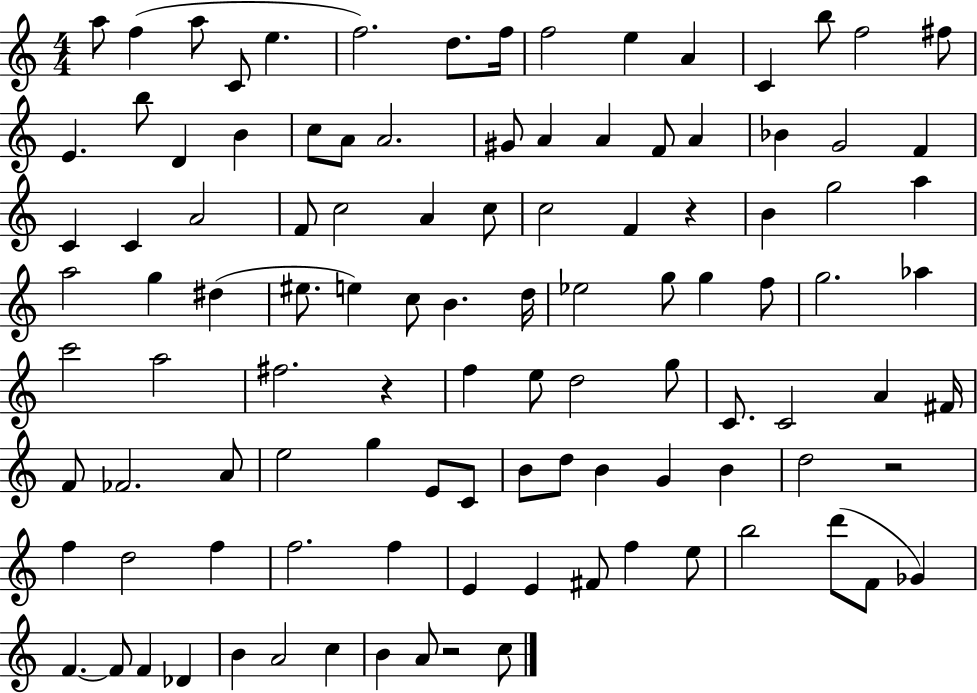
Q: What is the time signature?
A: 4/4